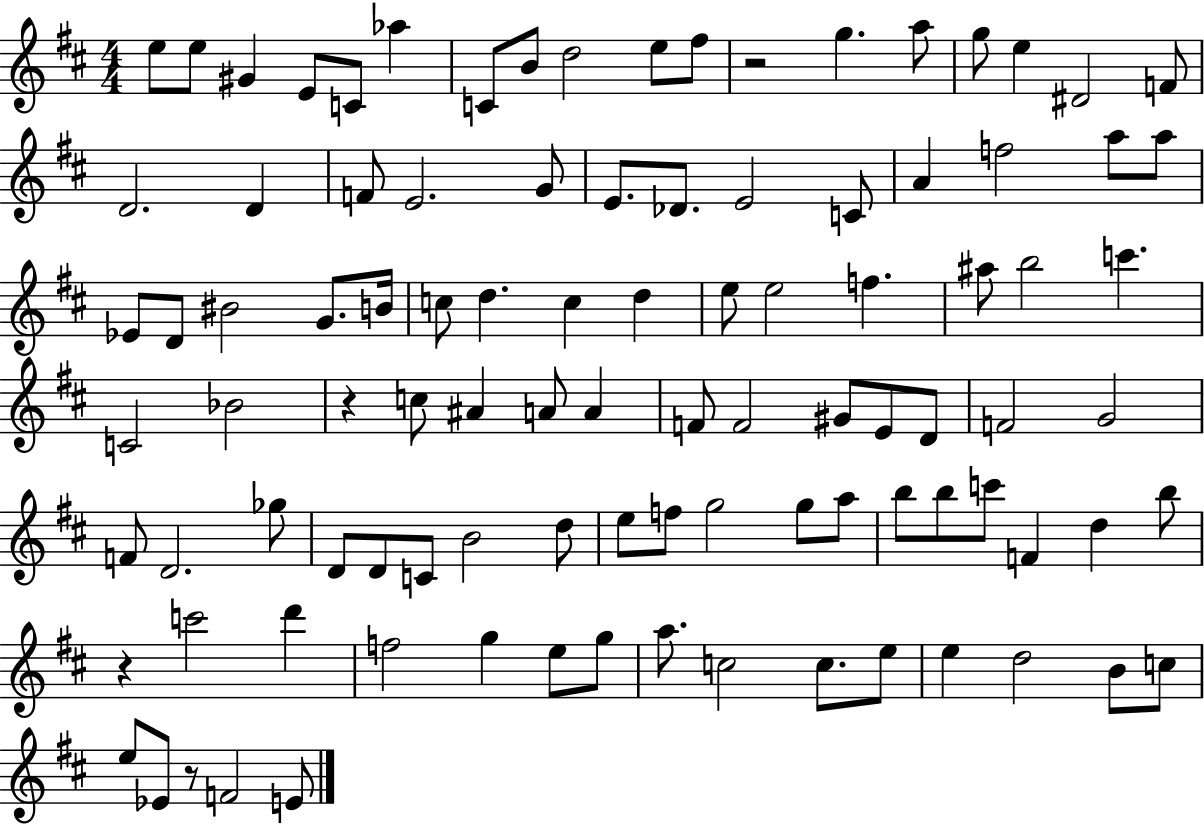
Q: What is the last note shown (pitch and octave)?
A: E4